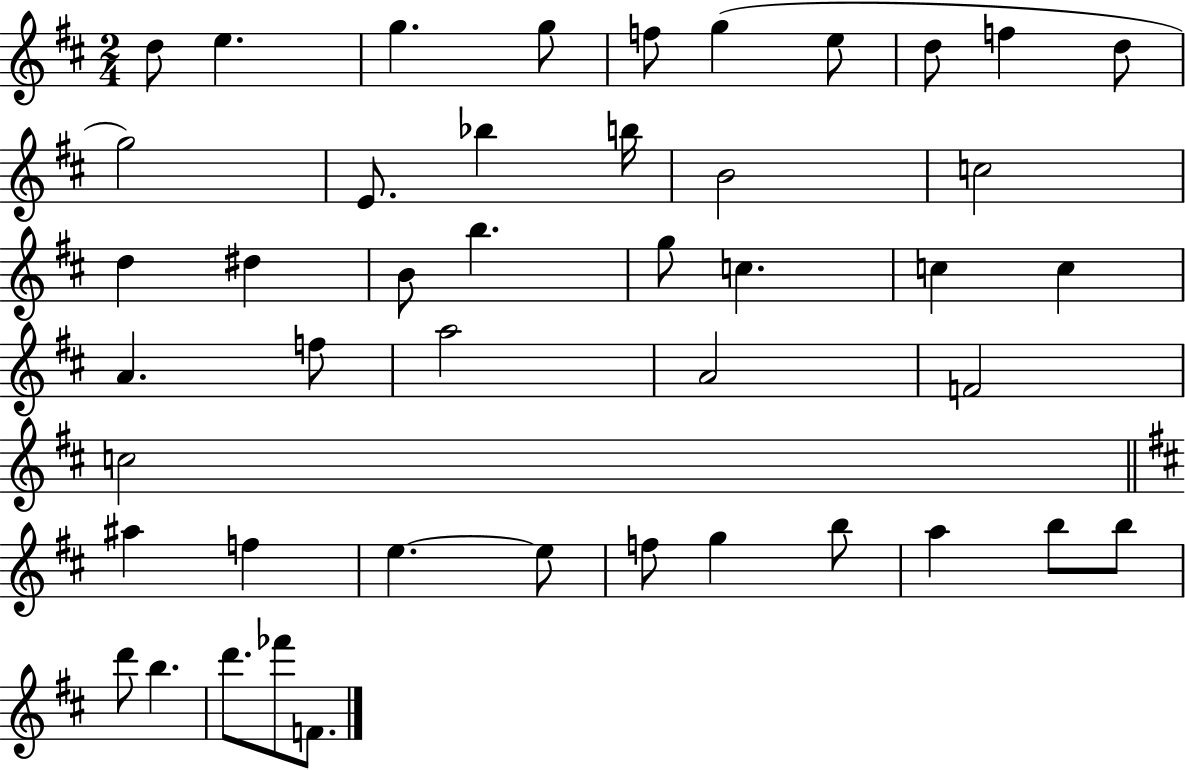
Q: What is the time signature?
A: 2/4